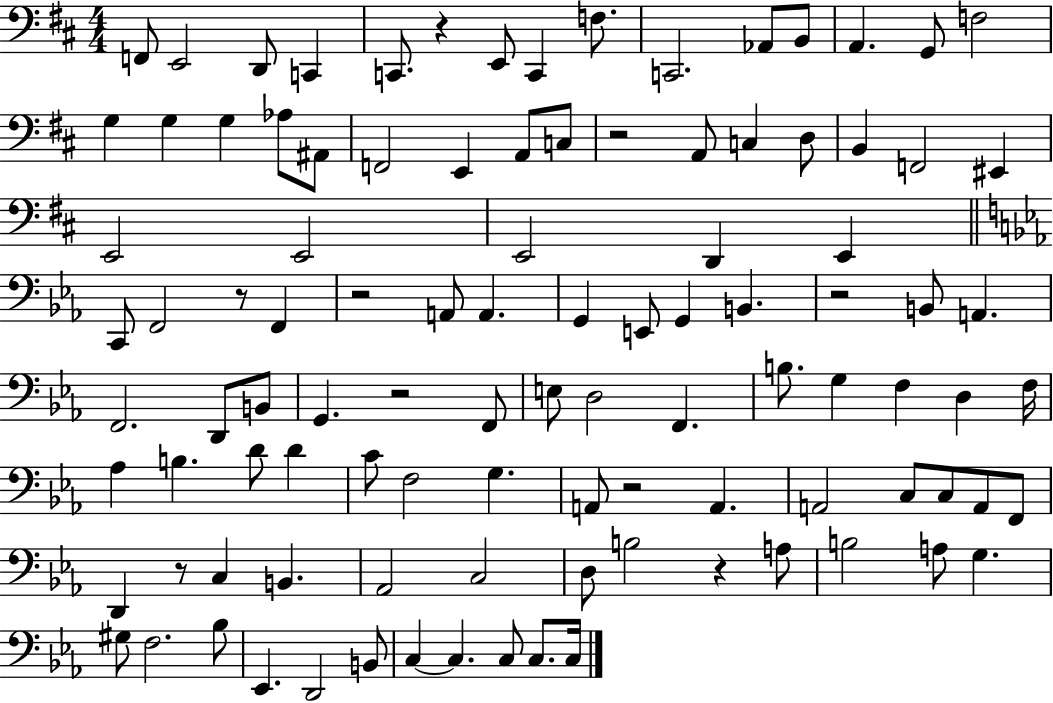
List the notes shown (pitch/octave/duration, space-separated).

F2/e E2/h D2/e C2/q C2/e. R/q E2/e C2/q F3/e. C2/h. Ab2/e B2/e A2/q. G2/e F3/h G3/q G3/q G3/q Ab3/e A#2/e F2/h E2/q A2/e C3/e R/h A2/e C3/q D3/e B2/q F2/h E#2/q E2/h E2/h E2/h D2/q E2/q C2/e F2/h R/e F2/q R/h A2/e A2/q. G2/q E2/e G2/q B2/q. R/h B2/e A2/q. F2/h. D2/e B2/e G2/q. R/h F2/e E3/e D3/h F2/q. B3/e. G3/q F3/q D3/q F3/s Ab3/q B3/q. D4/e D4/q C4/e F3/h G3/q. A2/e R/h A2/q. A2/h C3/e C3/e A2/e F2/e D2/q R/e C3/q B2/q. Ab2/h C3/h D3/e B3/h R/q A3/e B3/h A3/e G3/q. G#3/e F3/h. Bb3/e Eb2/q. D2/h B2/e C3/q C3/q. C3/e C3/e. C3/s